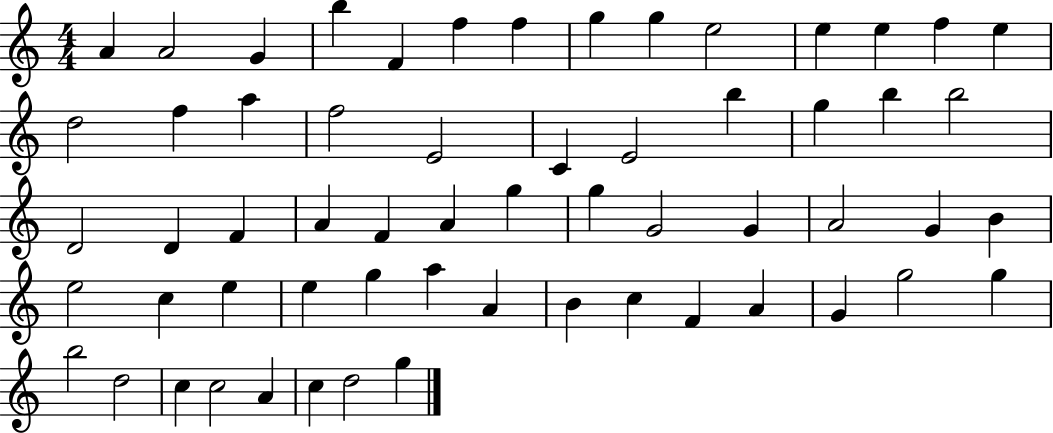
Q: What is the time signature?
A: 4/4